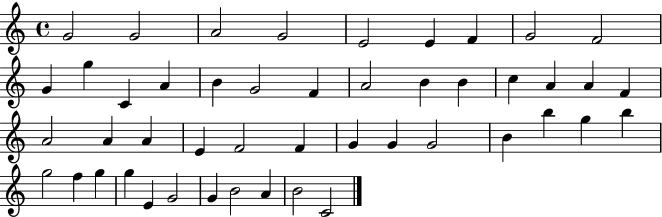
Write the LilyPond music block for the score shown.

{
  \clef treble
  \time 4/4
  \defaultTimeSignature
  \key c \major
  g'2 g'2 | a'2 g'2 | e'2 e'4 f'4 | g'2 f'2 | \break g'4 g''4 c'4 a'4 | b'4 g'2 f'4 | a'2 b'4 b'4 | c''4 a'4 a'4 f'4 | \break a'2 a'4 a'4 | e'4 f'2 f'4 | g'4 g'4 g'2 | b'4 b''4 g''4 b''4 | \break g''2 f''4 g''4 | g''4 e'4 g'2 | g'4 b'2 a'4 | b'2 c'2 | \break \bar "|."
}